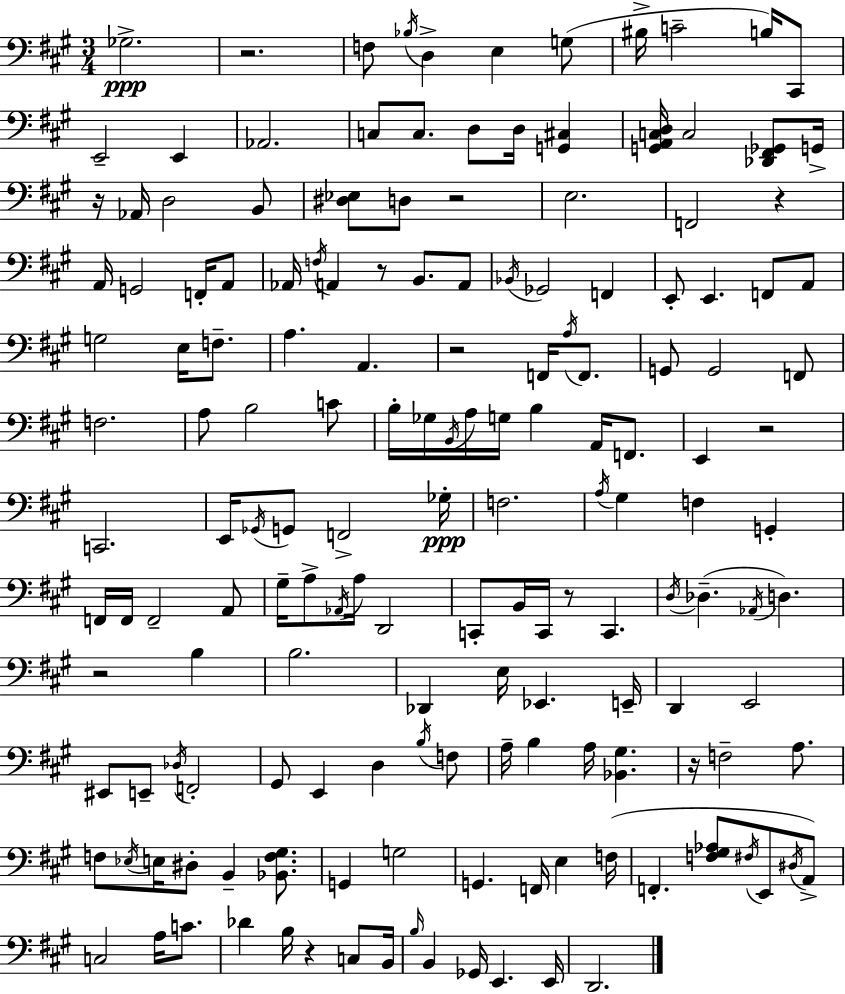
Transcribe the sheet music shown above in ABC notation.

X:1
T:
M:3/4
L:1/8
K:A clef=bass
!ppp!!accent!_G,6 | z6 | =F, {/_B,/2} !accent!D,2 E,2 (=G, | !accent!^B,/2 !tenuto!=C4 =B,/2) ^C,, |
!tenuto!E,,4 E,,2 | _A,,6 | =C, =C,3/2 D, D,/2 [=G,,^C,]2 | [=G,,A,,=C,D,]/2 =C,4 [_D,,F,,_G,,] !accent!=G,,/2 |
z/2 _A,,/2 D,4 B,, | [^D,_E,] =D, z4 | E,6 | =F,,4 z2 |
A,,/2 =G,,4 .=F,,/2 A,, | _A,,/2 {/=F,/2} =A,,2 z B,,3/2 =A,, | {/_B,,/2} _G,,4 =F,,2 | .E,, E,,3 =F,, A,, |
=G,4 E,/2 !tenuto!=F,3/2 | A,3 A,,3 | z4 =F,,/2 {/A,/2} =F,,3/2 | =G,, =G,,4 =F,, |
=F,6 | A, B,4 =C | .B,/2 _G,/2 {/B,,/2} A,/2 =G,/2 B,2 A,,/2 =F,,3/2 | E,,2 z4 |
=C,,6 | E,,/2 {/_G,,/2} =G,, !accent!=F,,4 !ppp!._G,/2 | =F,6 | {/A,/2} G,2 =F,2 .=G,,2 |
=F,,/2 =F,,/2 !tenuto!=F,,4 A,, | !tenuto!G,/2 !accent!A, {/_A,,/2} =A,/2 D,,4 | .=C,, B,,/2 =C,,/2 z =C,,3 | {/D,/2} (!tenuto!_D,3 {/_A,,/2} =D,3) |
z4 B,2 | B,6 | _D,,2 E,/2 _E,,3 !tenuto!=E,,/2 | D,,2 E,,4 |
^E,, !tenuto!=E,, {/_D,/2} .=F,,4 | G,, E,,2 D,2 {/B,/2} =F, | !tenuto!A,/2 B,2 A,/2 [_B,,G,]3 | z/2 !tenuto!=F,4 A,3/2 |
=F, {/_E,/2} =E,/2 .^D, !tenuto!B,,2 [_B,,=F,G,]3/2 | =G,,2 =G,4 | =G,,3 =F,,/2 E,2 (=F,/2 | .=F,,3 [=F,G,_A,] {/^F,/2} E,, {/^D,/2} !accent!=A,,) |
=C,4 A,/2 =C3/2 | _D2 B,/2 z2 =C, B,,/2 | {B,/2} B,,2 _G,,/2 E,,3 E,,/2 | D,,6 |]